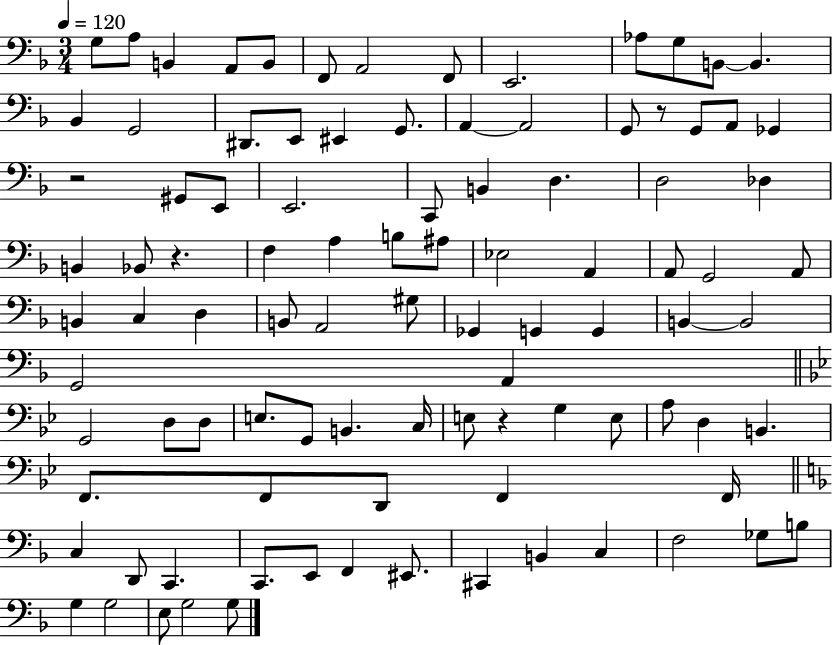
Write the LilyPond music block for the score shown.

{
  \clef bass
  \numericTimeSignature
  \time 3/4
  \key f \major
  \tempo 4 = 120
  g8 a8 b,4 a,8 b,8 | f,8 a,2 f,8 | e,2. | aes8 g8 b,8~ b,4. | \break bes,4 g,2 | dis,8. e,8 eis,4 g,8. | a,4~ a,2 | g,8 r8 g,8 a,8 ges,4 | \break r2 gis,8 e,8 | e,2. | c,8 b,4 d4. | d2 des4 | \break b,4 bes,8 r4. | f4 a4 b8 ais8 | ees2 a,4 | a,8 g,2 a,8 | \break b,4 c4 d4 | b,8 a,2 gis8 | ges,4 g,4 g,4 | b,4~ b,2 | \break g,2 a,4 | \bar "||" \break \key bes \major g,2 d8 d8 | e8. g,8 b,4. c16 | e8 r4 g4 e8 | a8 d4 b,4. | \break f,8. f,8 d,8 f,4 f,16 | \bar "||" \break \key d \minor c4 d,8 c,4. | c,8. e,8 f,4 eis,8. | cis,4 b,4 c4 | f2 ges8 b8 | \break g4 g2 | e8 g2 g8 | \bar "|."
}